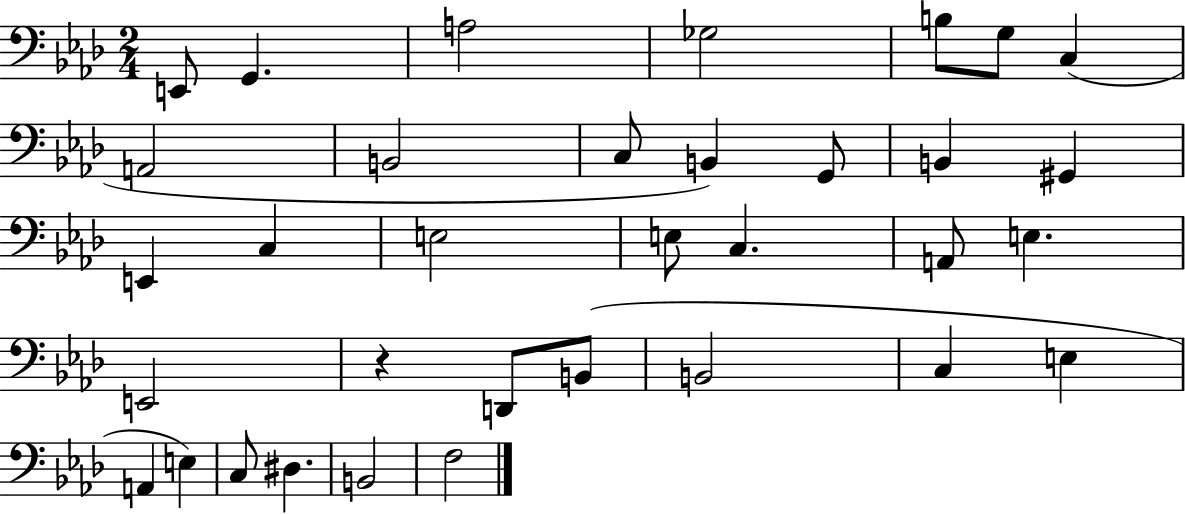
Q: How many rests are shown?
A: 1